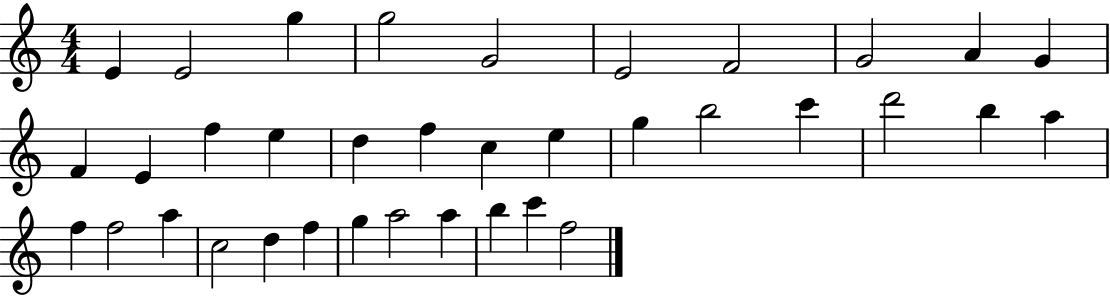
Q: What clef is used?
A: treble